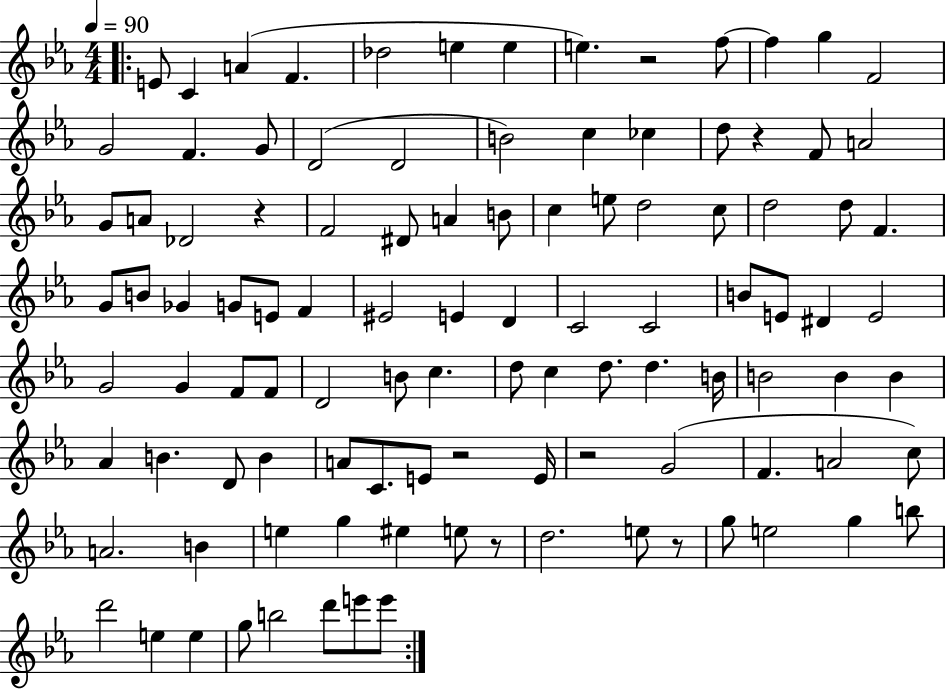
X:1
T:
M:4/4
L:1/8
Q:1/4=90
K:Eb
|: =E C2 (=A2 F3 | _d4 =e2 =e2 | =e3) z4 f- | f2 g2 F4 |
G4 F3 G | (D4 D4 | =B4) c2 _c2 | d z2 F =A4 |
G =A _D4 z2 | F4 ^D =A2 =B | c2 =e d4 c | d4 d F3 |
G =B _G2 =G =E F2 | ^E4 =E2 D2 | C4 C4 | =B =E ^D2 =E4 |
G4 G2 F F | D4 =B c3 | d c2 d3/2 d3 =B/2 | =B4 =B2 =B2 |
A2 =B3 D =B2 | =A C3/2 =E z4 =E/2 | z4 (G4 | F3 =A4 c) |
=A6 =B2 | =e2 g2 ^e2 =e z | d6 =e z | g =e4 g2 =b |
d'4 =e2 =e2 | g =b4 d' =e' =e' :|